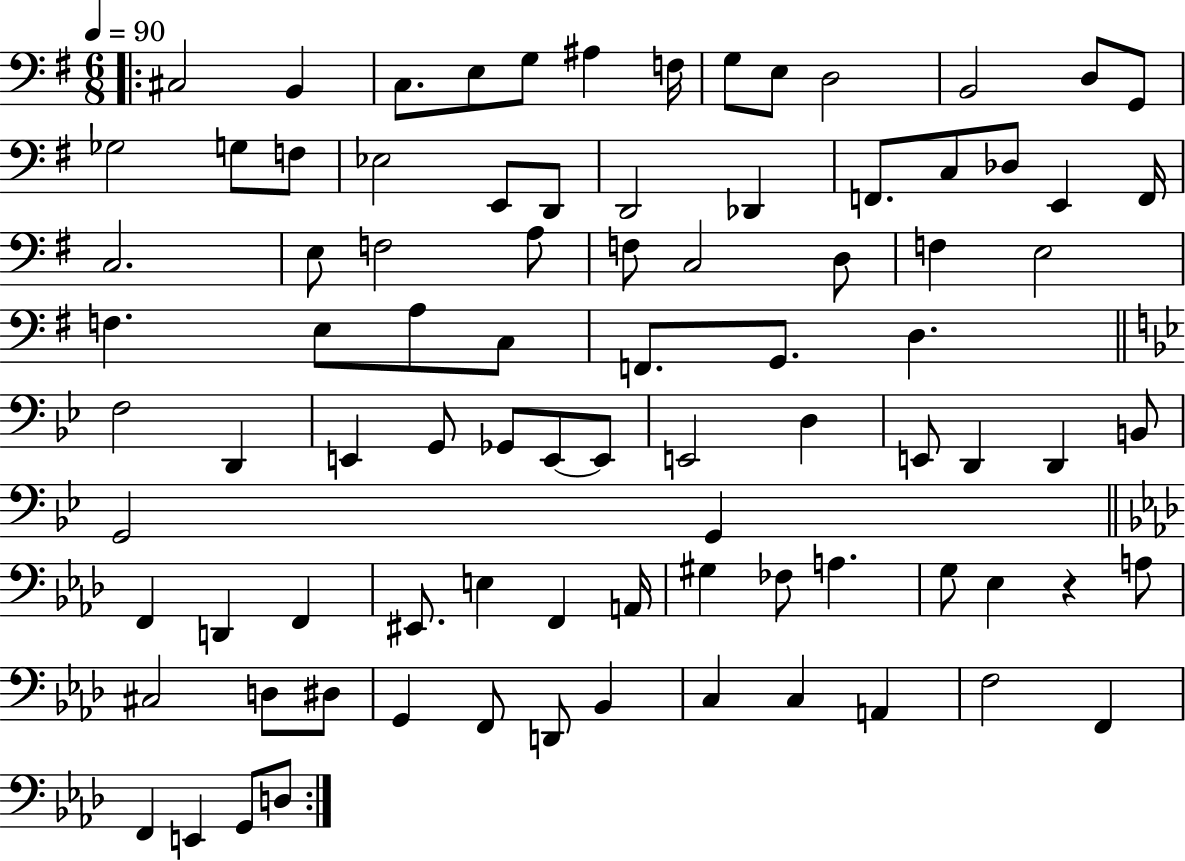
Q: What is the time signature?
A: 6/8